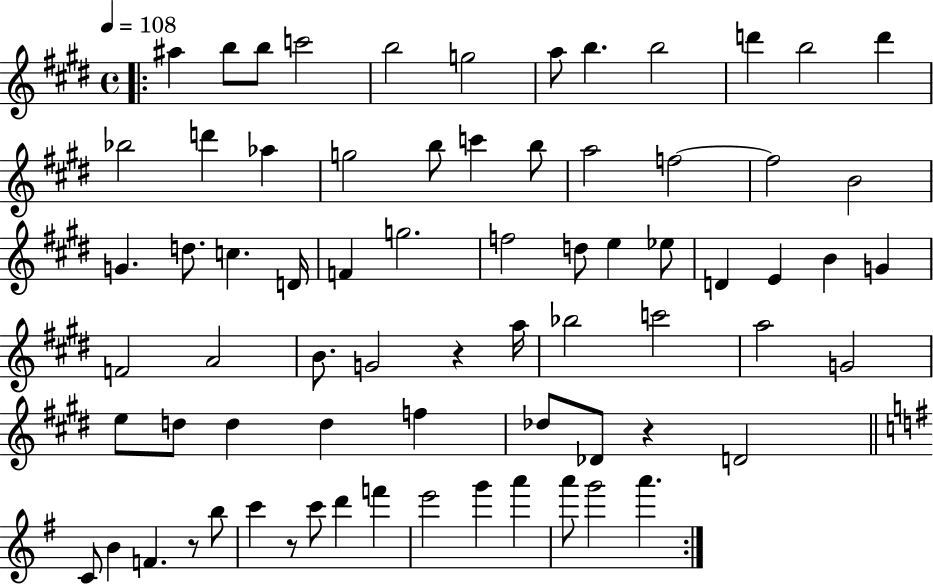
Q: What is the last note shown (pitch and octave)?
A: A6